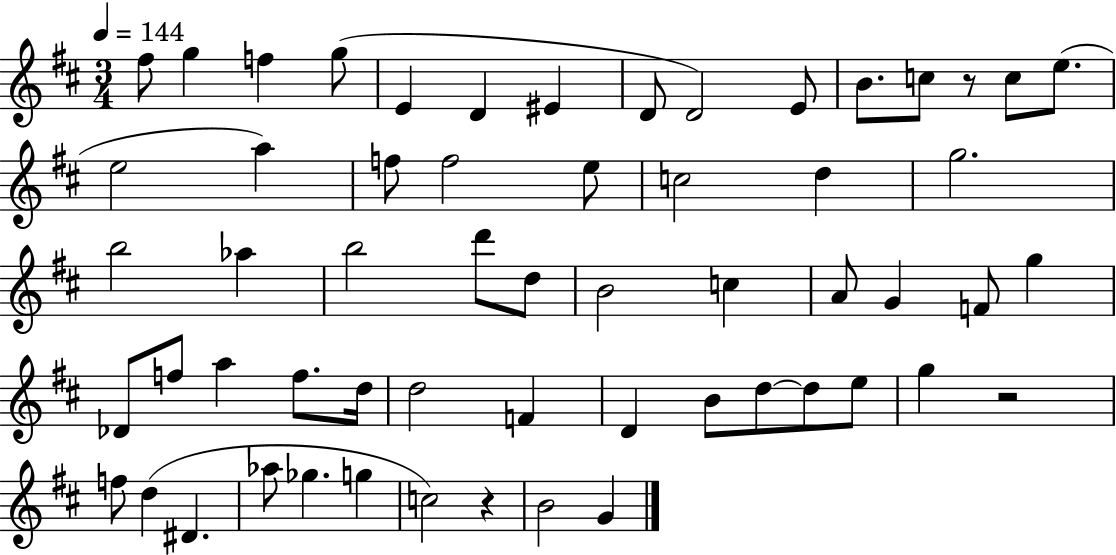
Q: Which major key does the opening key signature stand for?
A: D major